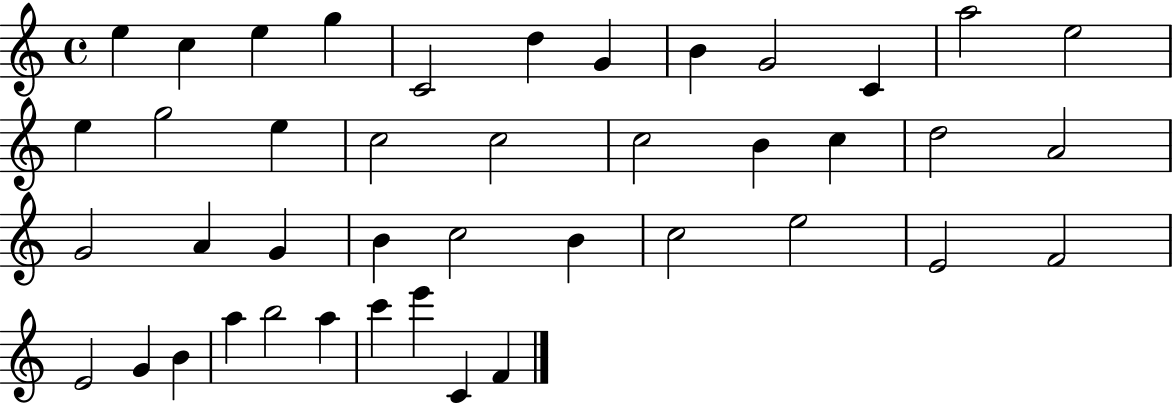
X:1
T:
M:C
L:1/8
K:C
e2 c2 e2 g2 | C4 d2 G2 | B2 G4 C2 | a4 e4 |
e2 g4 e2 | c4 c4 | c4 B2 c2 | d4 A4 |
G4 A2 G2 | B2 c4 B2 | c4 e4 | E4 F4 |
E4 G2 B2 | a2 b4 a2 | c'2 e'2 C2 F2 |]